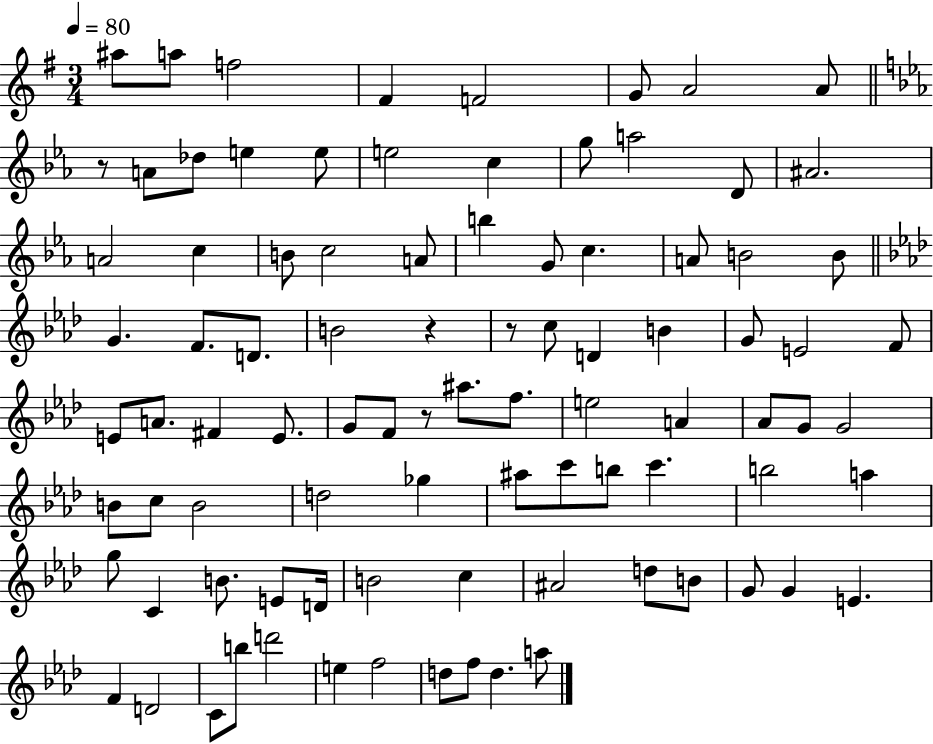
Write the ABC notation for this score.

X:1
T:
M:3/4
L:1/8
Q:1/4=80
K:G
^a =a =f4 | F2 =F4 | G A4 A ||
K:Eb
z =A _d =e2 =e | =e4 c2 | g =a4 D | ^A6 |
=A4 c2 | =B c4 =A | =b2 G c3 | =A =B4 =B ||
K:Fm
G3 F3/2 =D3/2 | =B4 z2 | z c =D2 =B2 | G =E4 F |
=E =A3/2 ^F2 =E3/2 | G F z ^a3/2 f3/2 | =e4 =A2 | A G G4 |
=B c =B4 | =d4 _g2 | ^a c' =b c'3 | =b4 =a2 |
g C2 =B3/2 =E =D/2 | =B4 c2 | ^A4 =d =B | G G2 =E3 |
F2 =D4 | C =b =d'4 | =e2 f4 | =d f =d3 =a |]